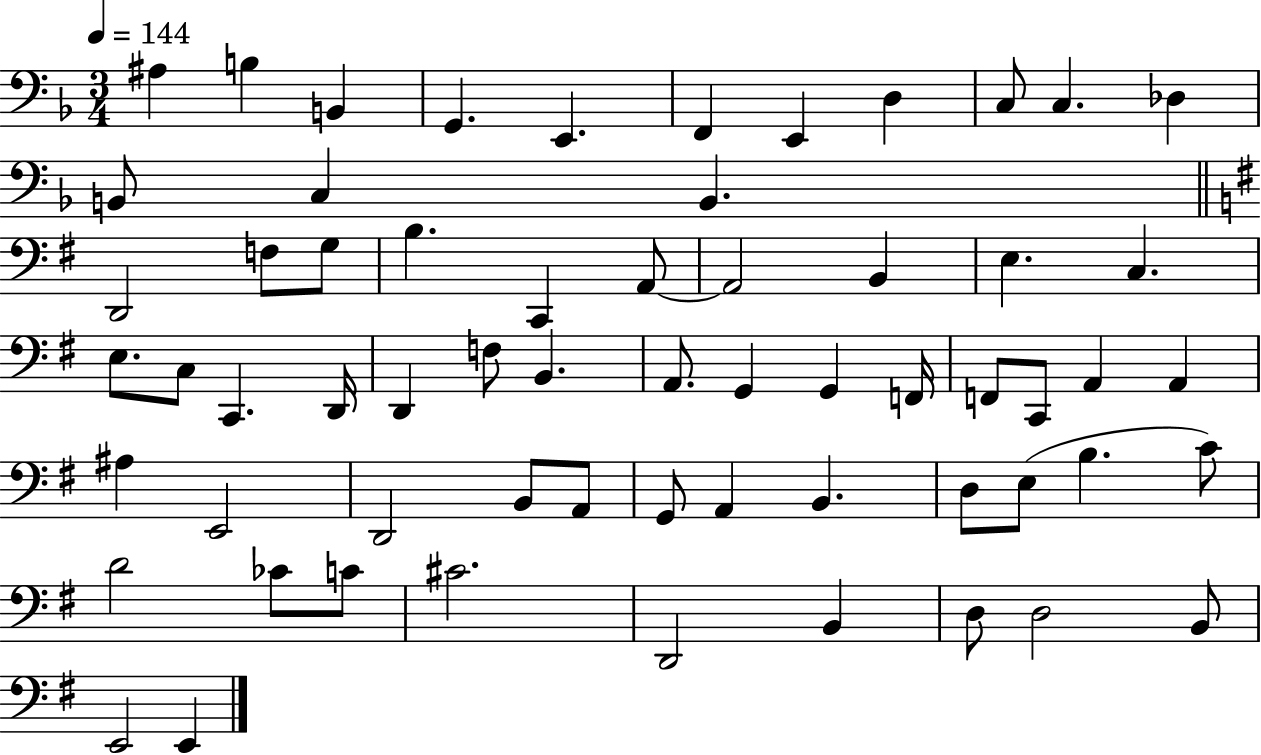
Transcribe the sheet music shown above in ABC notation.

X:1
T:
M:3/4
L:1/8
Q:1/4=144
K:F clef=bass
^A,2 =B,2 =B,,2 | G,,3 E,,3 | F,,2 E,,2 D,2 | C, C,3 _D,2 |
=B,, C,2 =B,,3 ||
K:G clef=bass
D,,4 =F, G, | B,3 C,,2 A,,- | A,,4 B,,2 | E,3 C,3 |
E,3/2 C, C,,3 D,,/2 | D,,2 =F, B,,3 | A,,3/2 G,,2 G,,2 =F,,/2 | =F,, C,, A,,2 A,,2 |
^A,2 E,,4 | D,,4 B,, A,, | G,, A,,2 B,,3 | D, (E, B,3 C) |
D4 _C =C | ^C6 | D,,4 B,,2 | D, D,4 B,, |
E,,4 E,,2 |]